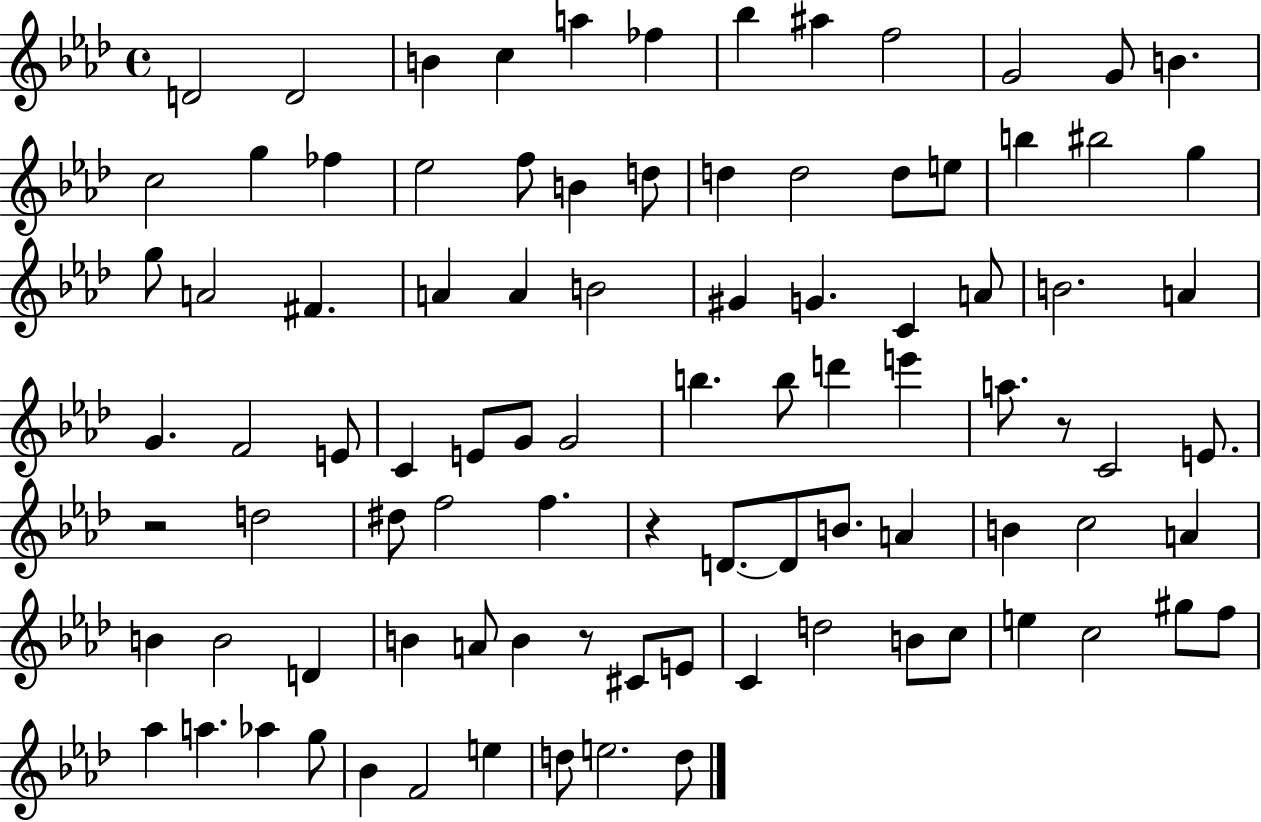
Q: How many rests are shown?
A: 4